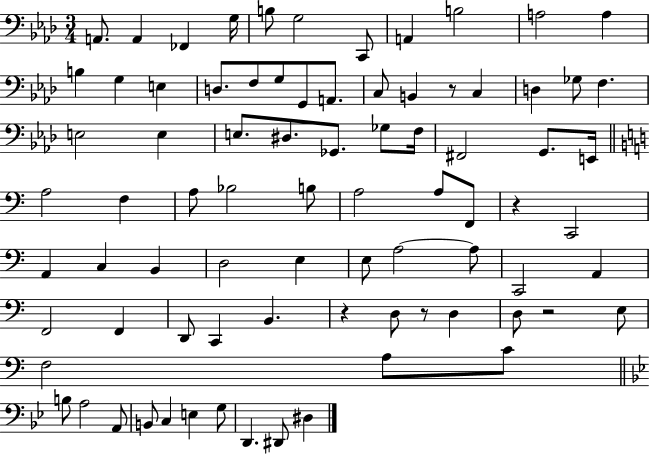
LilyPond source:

{
  \clef bass
  \numericTimeSignature
  \time 3/4
  \key aes \major
  a,8. a,4 fes,4 g16 | b8 g2 c,8 | a,4 b2 | a2 a4 | \break b4 g4 e4 | d8. f8 g8 g,8 a,8. | c8 b,4 r8 c4 | d4 ges8 f4. | \break e2 e4 | e8. dis8. ges,8. ges8 f16 | fis,2 g,8. e,16 | \bar "||" \break \key c \major a2 f4 | a8 bes2 b8 | a2 a8 f,8 | r4 c,2 | \break a,4 c4 b,4 | d2 e4 | e8 a2~ a8 | c,2 a,4 | \break f,2 f,4 | d,8 c,4 b,4. | r4 d8 r8 d4 | d8 r2 e8 | \break f2 a8 c'8 | \bar "||" \break \key g \minor b8 a2 a,8 | b,8 c4 e4 g8 | d,4. dis,8 dis4 | \bar "|."
}